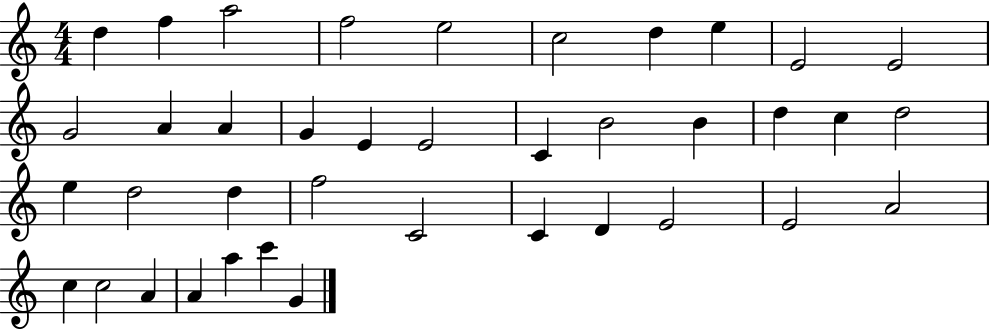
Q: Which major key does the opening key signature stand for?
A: C major